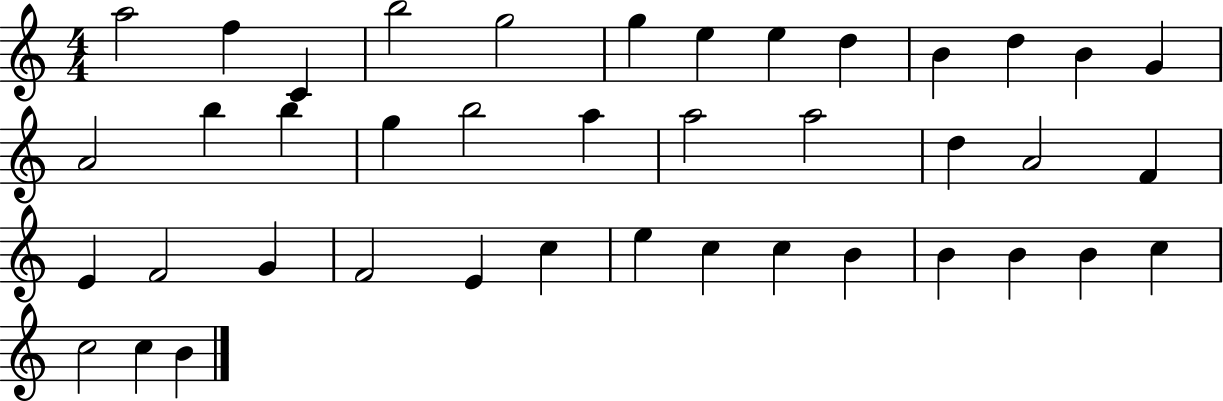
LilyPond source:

{
  \clef treble
  \numericTimeSignature
  \time 4/4
  \key c \major
  a''2 f''4 c'4 | b''2 g''2 | g''4 e''4 e''4 d''4 | b'4 d''4 b'4 g'4 | \break a'2 b''4 b''4 | g''4 b''2 a''4 | a''2 a''2 | d''4 a'2 f'4 | \break e'4 f'2 g'4 | f'2 e'4 c''4 | e''4 c''4 c''4 b'4 | b'4 b'4 b'4 c''4 | \break c''2 c''4 b'4 | \bar "|."
}